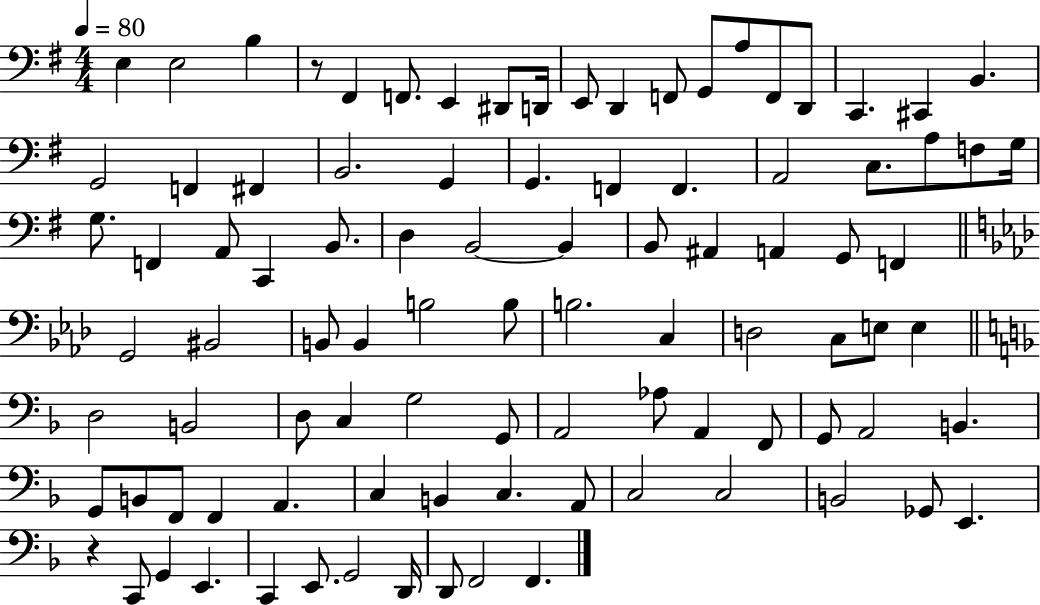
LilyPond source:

{
  \clef bass
  \numericTimeSignature
  \time 4/4
  \key g \major
  \tempo 4 = 80
  e4 e2 b4 | r8 fis,4 f,8. e,4 dis,8 d,16 | e,8 d,4 f,8 g,8 a8 f,8 d,8 | c,4. cis,4 b,4. | \break g,2 f,4 fis,4 | b,2. g,4 | g,4. f,4 f,4. | a,2 c8. a8 f8 g16 | \break g8. f,4 a,8 c,4 b,8. | d4 b,2~ b,4 | b,8 ais,4 a,4 g,8 f,4 | \bar "||" \break \key aes \major g,2 bis,2 | b,8 b,4 b2 b8 | b2. c4 | d2 c8 e8 e4 | \break \bar "||" \break \key f \major d2 b,2 | d8 c4 g2 g,8 | a,2 aes8 a,4 f,8 | g,8 a,2 b,4. | \break g,8 b,8 f,8 f,4 a,4. | c4 b,4 c4. a,8 | c2 c2 | b,2 ges,8 e,4. | \break r4 c,8 g,4 e,4. | c,4 e,8. g,2 d,16 | d,8 f,2 f,4. | \bar "|."
}